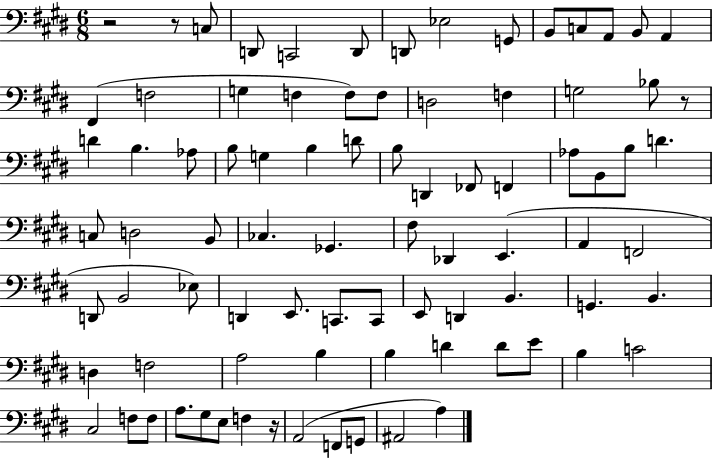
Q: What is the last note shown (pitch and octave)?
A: A3